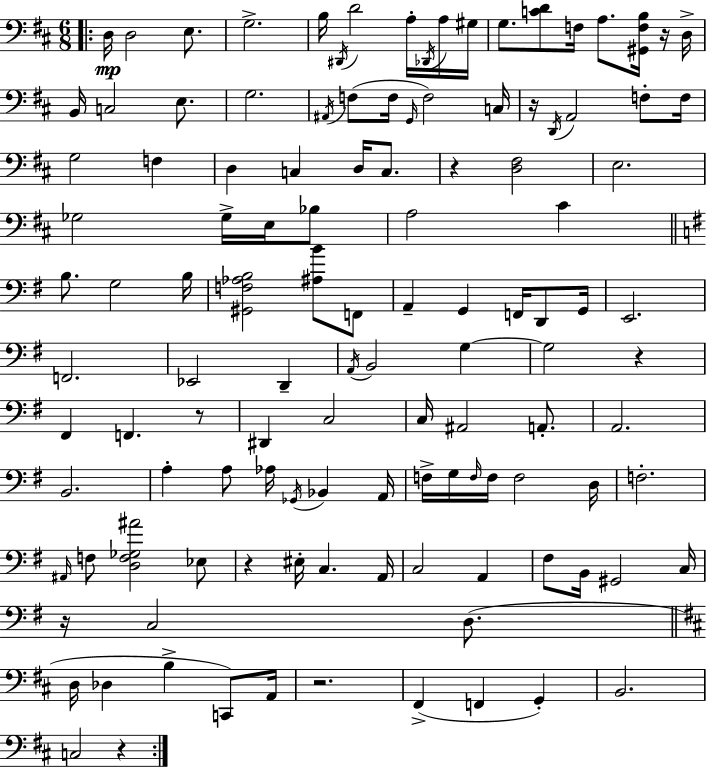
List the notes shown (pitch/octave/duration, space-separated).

D3/s D3/h E3/e. G3/h. B3/s {D#2/s} D4/h A3/s {Db2/s} A3/s G#3/s G3/e. [C4,D4]/e F3/s A3/e. [G#2,F3,B3]/s R/s D3/s B2/s C3/h E3/e. G3/h. {A#2/s} F3/e F3/s {G2/s} F3/h C3/s R/s {D2/s} A2/h F3/e F3/s G3/h F3/q D3/q C3/q D3/s C3/e. R/q [D3,F#3]/h E3/h. Gb3/h Gb3/s E3/s Bb3/e A3/h C#4/q B3/e. G3/h B3/s [G#2,F3,Ab3,B3]/h [A#3,B4]/e F2/e A2/q G2/q F2/s D2/e G2/s E2/h. F2/h. Eb2/h D2/q {A2/s} B2/h G3/q G3/h R/q F#2/q F2/q. R/e D#2/q C3/h C3/s A#2/h A2/e. A2/h. B2/h. A3/q A3/e Ab3/s {Gb2/s} Bb2/q A2/s F3/s G3/s {F3/s} F3/s F3/h D3/s F3/h. {A#2/s} F3/e [D3,F3,Gb3,A#4]/h Eb3/e R/q E#3/s C3/q. A2/s C3/h A2/q F#3/e B2/s G#2/h C3/s R/s C3/h D3/e. D3/s Db3/q B3/q C2/e A2/s R/h. F#2/q F2/q G2/q B2/h. C3/h R/q